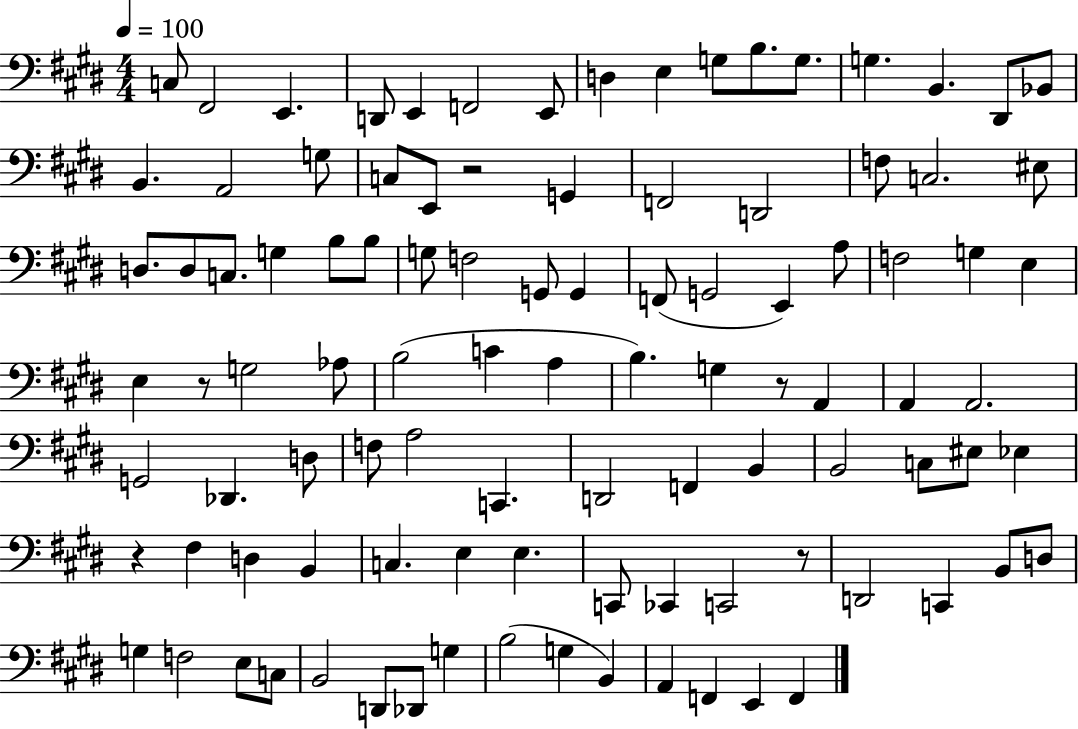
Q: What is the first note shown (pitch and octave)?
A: C3